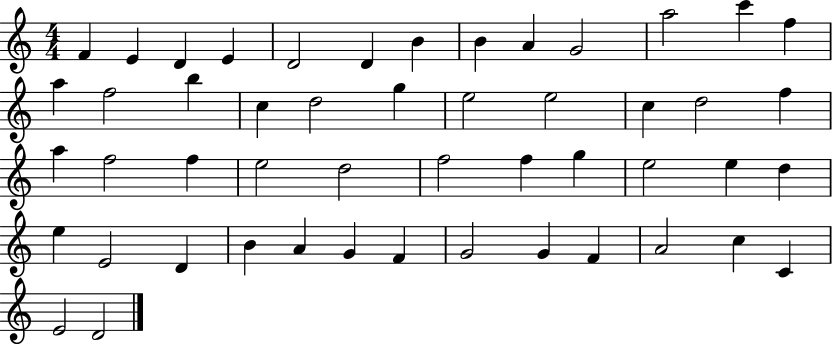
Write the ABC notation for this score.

X:1
T:
M:4/4
L:1/8
K:C
F2 E2 D2 E2 | D4 D2 B2 | B2 A2 G4 | a4 c'2 f2 |
a2 f4 b2 | c2 d4 g2 | e4 e4 | c2 d4 f2 |
a2 f4 f2 | e4 d4 | f4 f2 g2 | e4 e2 d2 |
e2 E4 D2 | B2 A2 G2 F2 | G4 G2 F2 | A4 c2 C2 |
E4 D4 |]